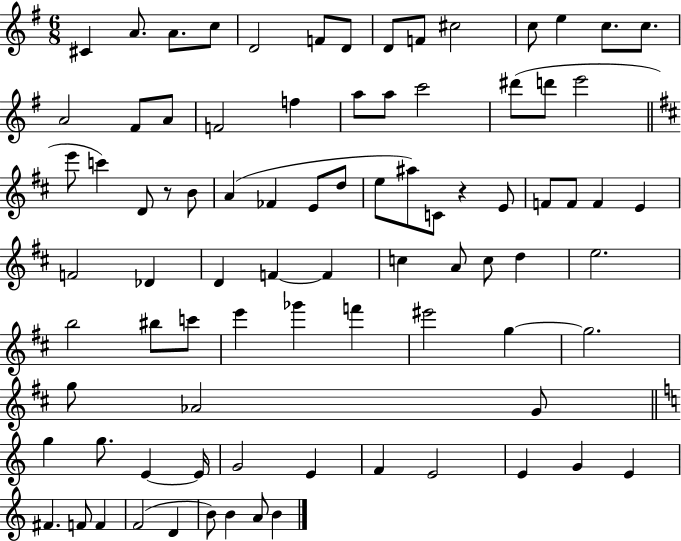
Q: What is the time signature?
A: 6/8